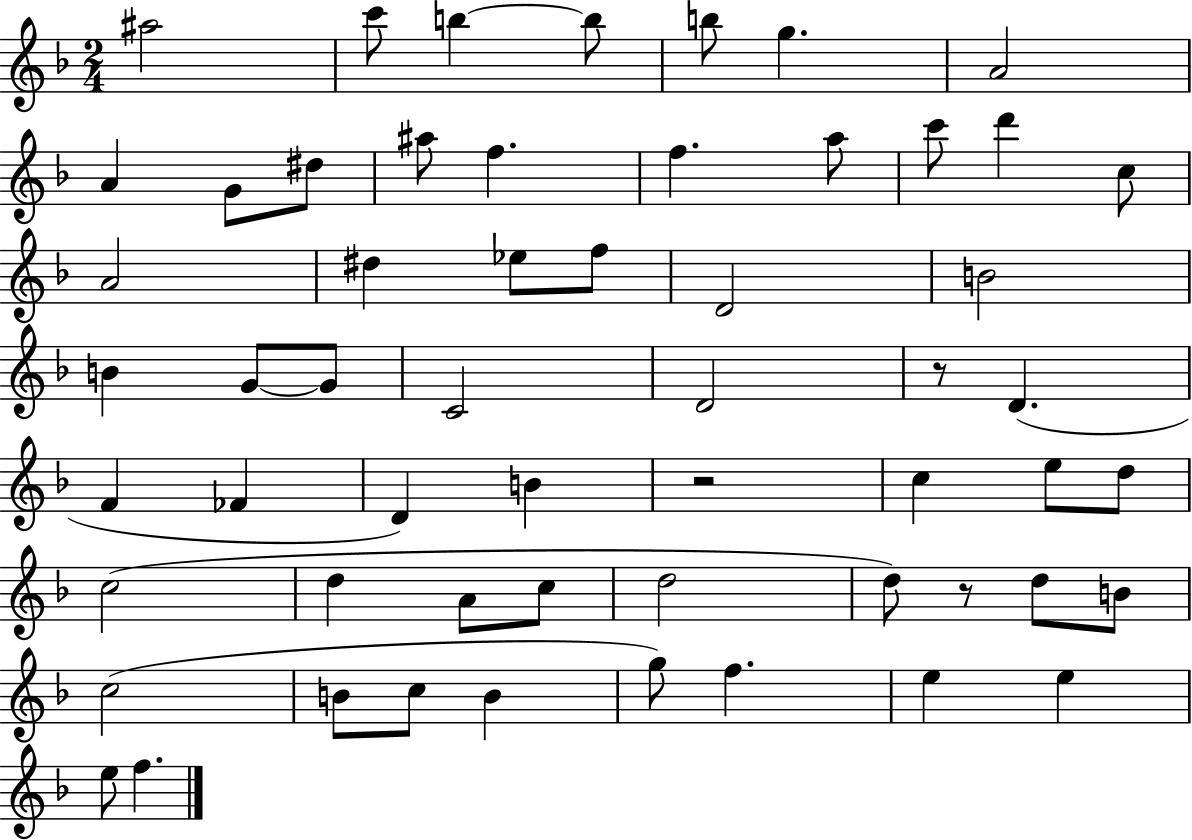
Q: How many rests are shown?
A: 3